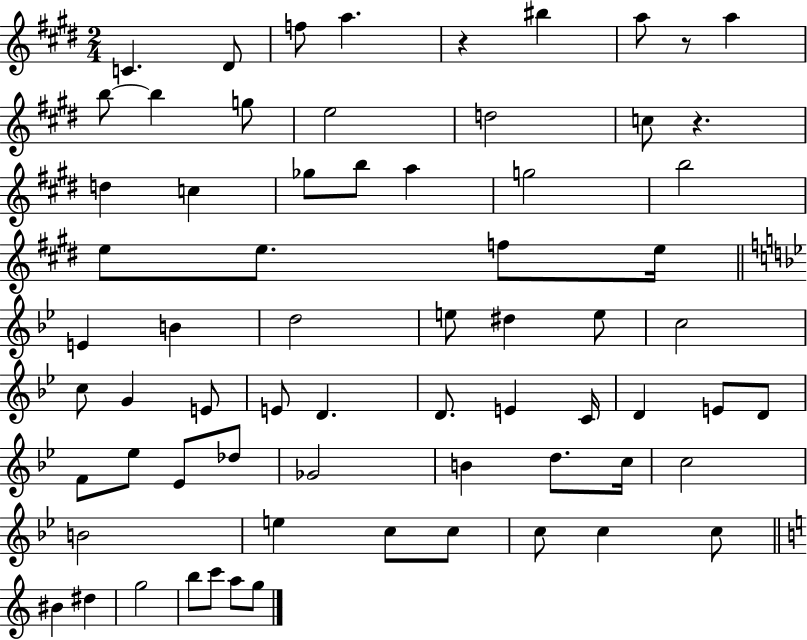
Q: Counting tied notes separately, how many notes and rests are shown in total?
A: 68